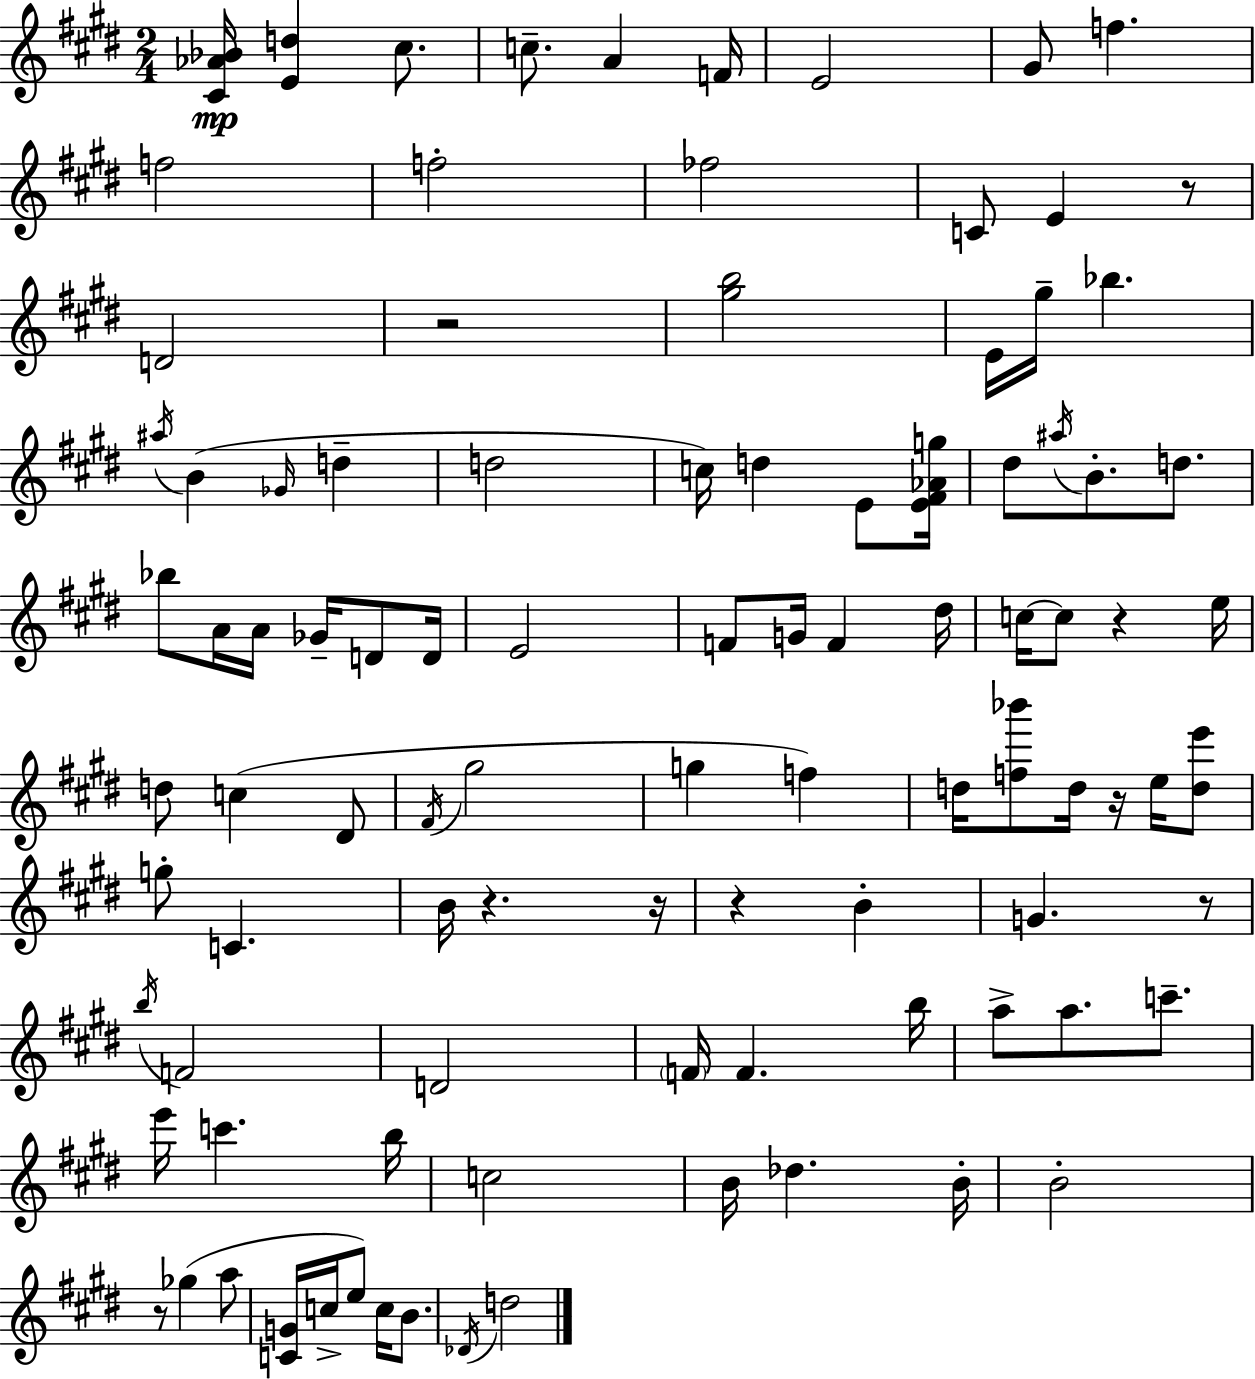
{
  \clef treble
  \numericTimeSignature
  \time 2/4
  \key e \major
  <cis' aes' bes'>16\mp <e' d''>4 cis''8. | c''8.-- a'4 f'16 | e'2 | gis'8 f''4. | \break f''2 | f''2-. | fes''2 | c'8 e'4 r8 | \break d'2 | r2 | <gis'' b''>2 | e'16 gis''16-- bes''4. | \break \acciaccatura { ais''16 } b'4( \grace { ges'16 } d''4-- | d''2 | c''16) d''4 e'8 <e' fis' aes' g''>16 | dis''8 \acciaccatura { ais''16 } b'8.-. d''8. | \break bes''8 a'16 a'16 ges'16-- d'8 d'16 | e'2 | f'8 g'16 f'4 dis''16 | c''16~ c''8 r4 e''16 | \break d''8 c''4( dis'8 | \acciaccatura { fis'16 } gis''2 | g''4 f''4) | d''16 <f'' bes'''>8 d''16 r16 e''16 <d'' e'''>8 | \break g''8-. c'4. | b'16 r4. r16 | r4 b'4-. | g'4. r8 | \break \acciaccatura { b''16 } f'2 | d'2 | \parenthesize f'16 f'4. b''16 | a''8-> a''8. c'''8.-- | \break e'''16 c'''4. b''16 | c''2 | b'16 des''4. b'16-. | b'2-. | \break r8 ges''4( a''8 | <c' g'>16 c''16-> e''8) c''16 b'8. | \acciaccatura { des'16 } d''2 | \bar "|."
}